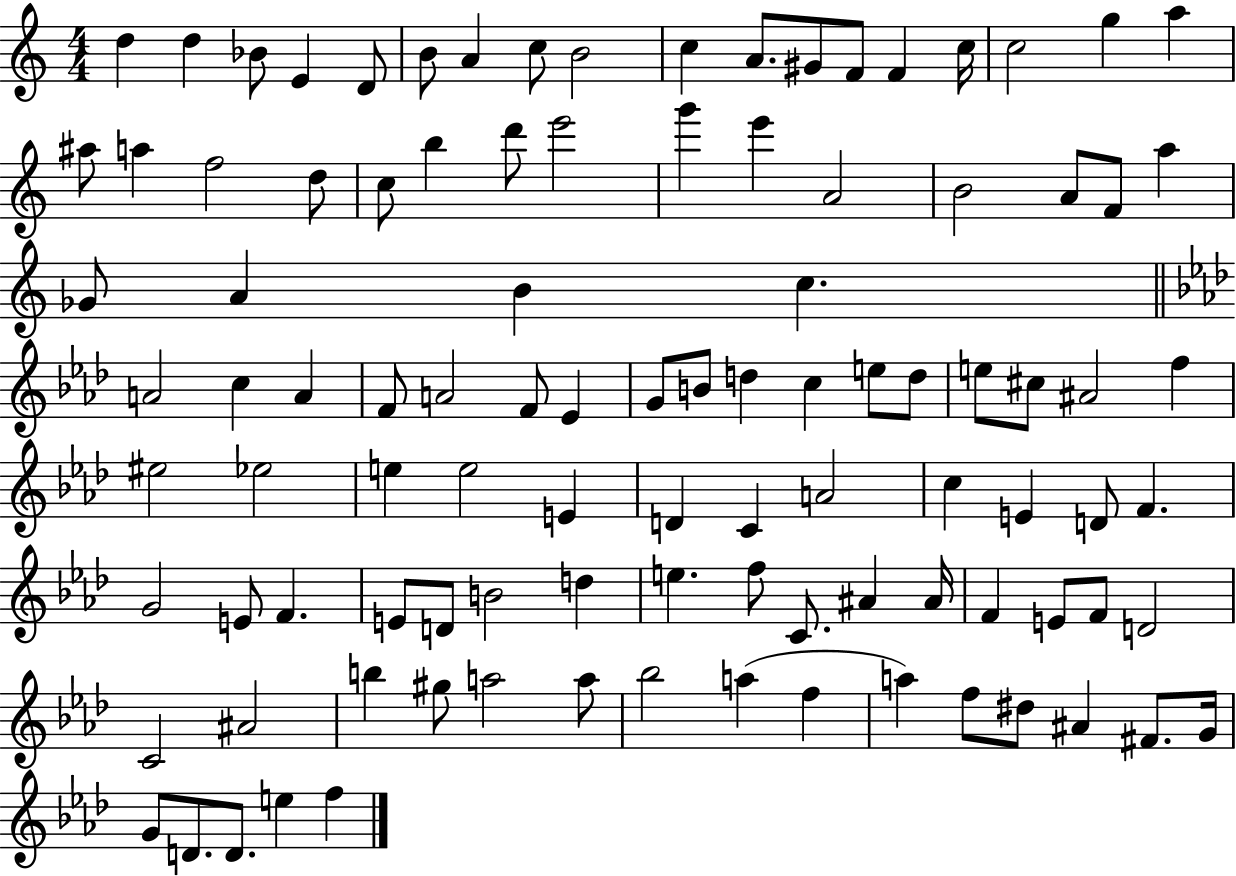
X:1
T:
M:4/4
L:1/8
K:C
d2 d2 _B E2 D | B A2 c B4 | c2 A3/2 ^G F F2 c/2 | c4 g2 a2 |
^a =a2 f4 d | c b2 d' e'4 | g'2 e'2 A4 | B4 A F a2 |
_G A2 B2 c3 ||
K:Ab
=A4 c2 =A2 | F =A4 F E2 | G =B =d2 c2 =e =d | =e ^c ^A4 f2 |
^e4 _e4 | =e2 =e4 =E2 | =D2 C2 =A4 | c2 =E2 =D F3 |
G4 =E F3 | =E =D =B4 =d2 | =e3 f C3/2 ^A2 ^A/2 | F2 =E F =D4 |
C4 ^A4 | =b2 ^g =a4 =a | b4 (=a2 f2 | =a2) f ^d ^A2 ^F3/2 G/2 |
G =D3/2 =D3/2 =e2 f2 |]